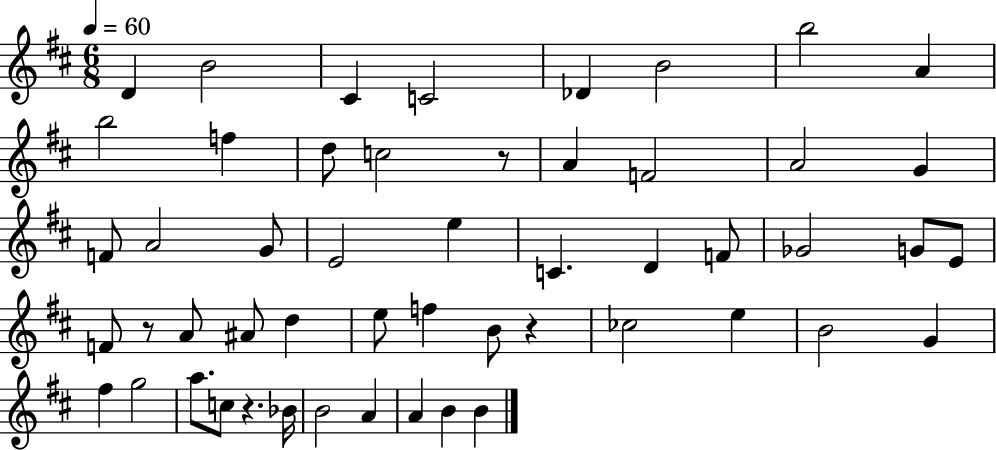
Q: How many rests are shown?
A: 4